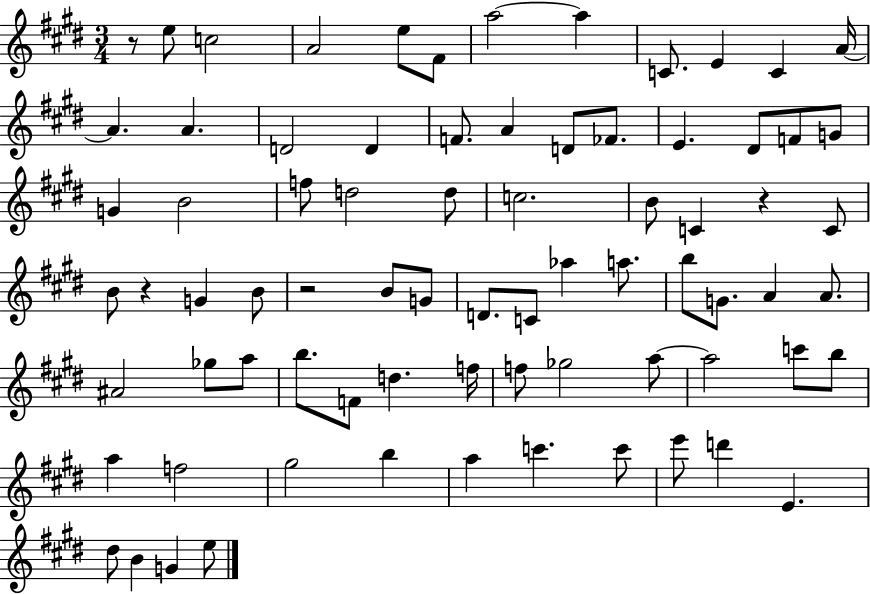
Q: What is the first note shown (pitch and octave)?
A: E5